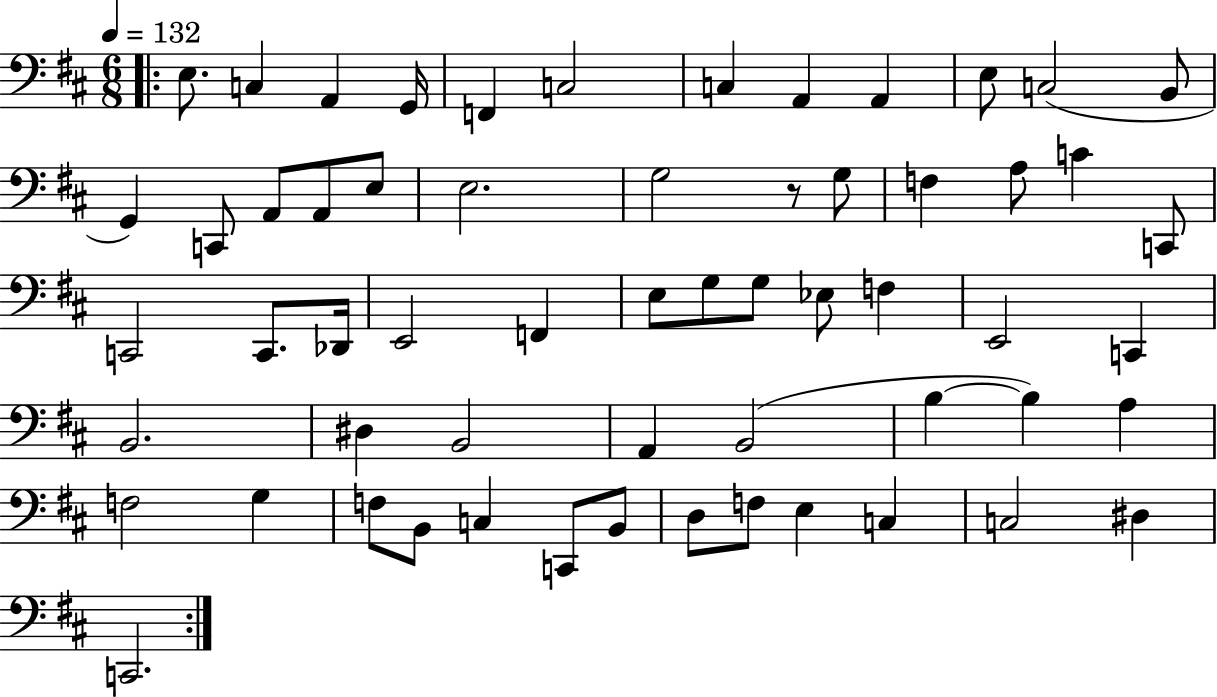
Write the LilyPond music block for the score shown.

{
  \clef bass
  \numericTimeSignature
  \time 6/8
  \key d \major
  \tempo 4 = 132
  \repeat volta 2 { \bar ".|:" e8. c4 a,4 g,16 | f,4 c2 | c4 a,4 a,4 | e8 c2( b,8 | \break g,4) c,8 a,8 a,8 e8 | e2. | g2 r8 g8 | f4 a8 c'4 c,8 | \break c,2 c,8. des,16 | e,2 f,4 | e8 g8 g8 ees8 f4 | e,2 c,4 | \break b,2. | dis4 b,2 | a,4 b,2( | b4~ b4) a4 | \break f2 g4 | f8 b,8 c4 c,8 b,8 | d8 f8 e4 c4 | c2 dis4 | \break c,2. | }
}